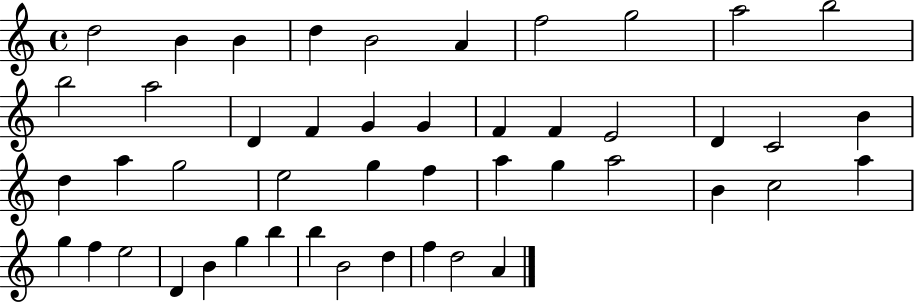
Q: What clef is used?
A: treble